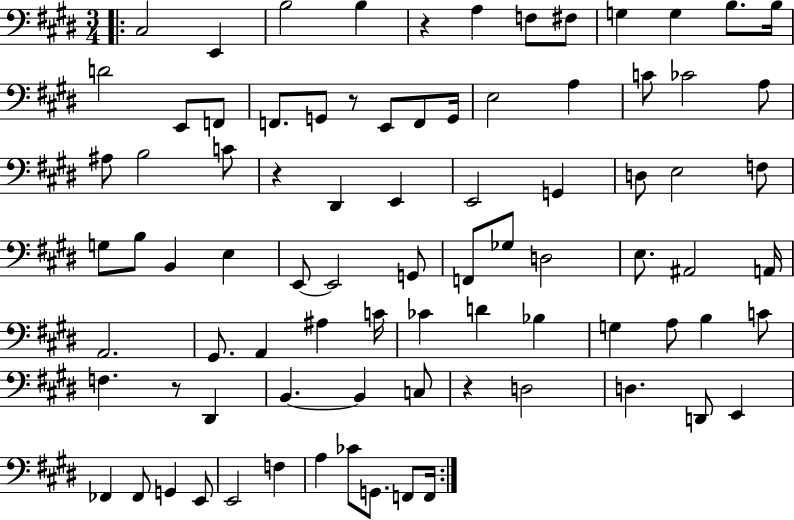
C#3/h E2/q B3/h B3/q R/q A3/q F3/e F#3/e G3/q G3/q B3/e. B3/s D4/h E2/e F2/e F2/e. G2/e R/e E2/e F2/e G2/s E3/h A3/q C4/e Cb4/h A3/e A#3/e B3/h C4/e R/q D#2/q E2/q E2/h G2/q D3/e E3/h F3/e G3/e B3/e B2/q E3/q E2/e E2/h G2/e F2/e Gb3/e D3/h E3/e. A#2/h A2/s A2/h. G#2/e. A2/q A#3/q C4/s Cb4/q D4/q Bb3/q G3/q A3/e B3/q C4/e F3/q. R/e D#2/q B2/q. B2/q C3/e R/q D3/h D3/q. D2/e E2/q Fb2/q Fb2/e G2/q E2/e E2/h F3/q A3/q Cb4/e G2/e. F2/e F2/s